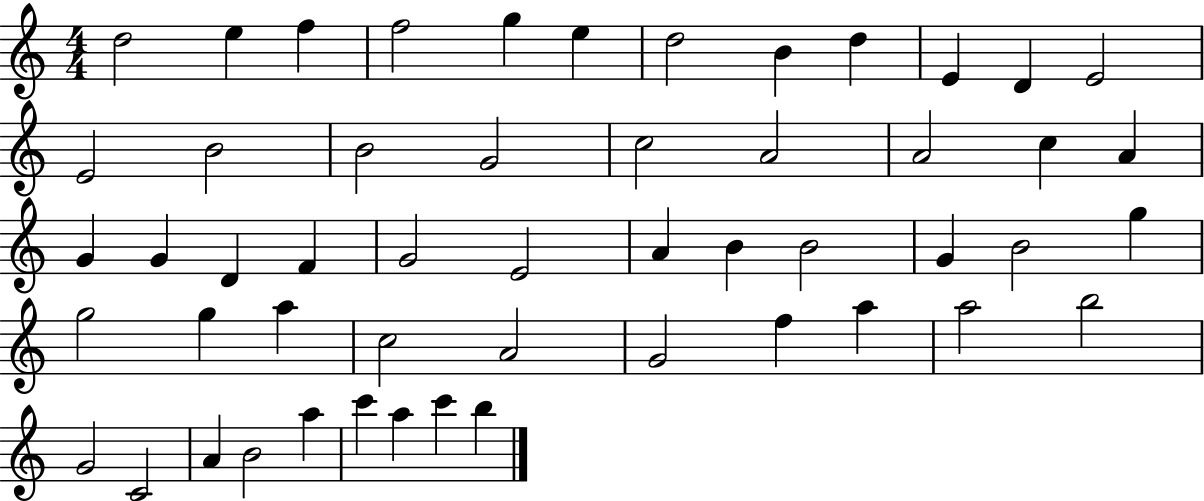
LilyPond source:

{
  \clef treble
  \numericTimeSignature
  \time 4/4
  \key c \major
  d''2 e''4 f''4 | f''2 g''4 e''4 | d''2 b'4 d''4 | e'4 d'4 e'2 | \break e'2 b'2 | b'2 g'2 | c''2 a'2 | a'2 c''4 a'4 | \break g'4 g'4 d'4 f'4 | g'2 e'2 | a'4 b'4 b'2 | g'4 b'2 g''4 | \break g''2 g''4 a''4 | c''2 a'2 | g'2 f''4 a''4 | a''2 b''2 | \break g'2 c'2 | a'4 b'2 a''4 | c'''4 a''4 c'''4 b''4 | \bar "|."
}